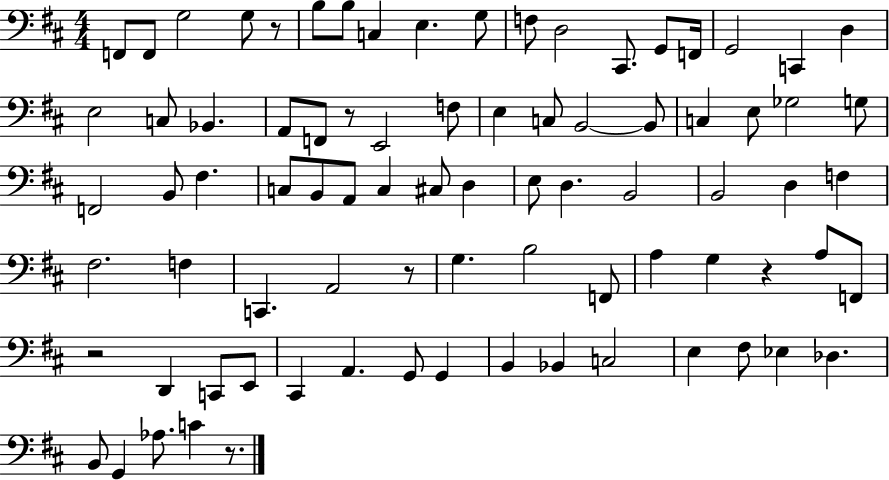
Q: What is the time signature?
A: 4/4